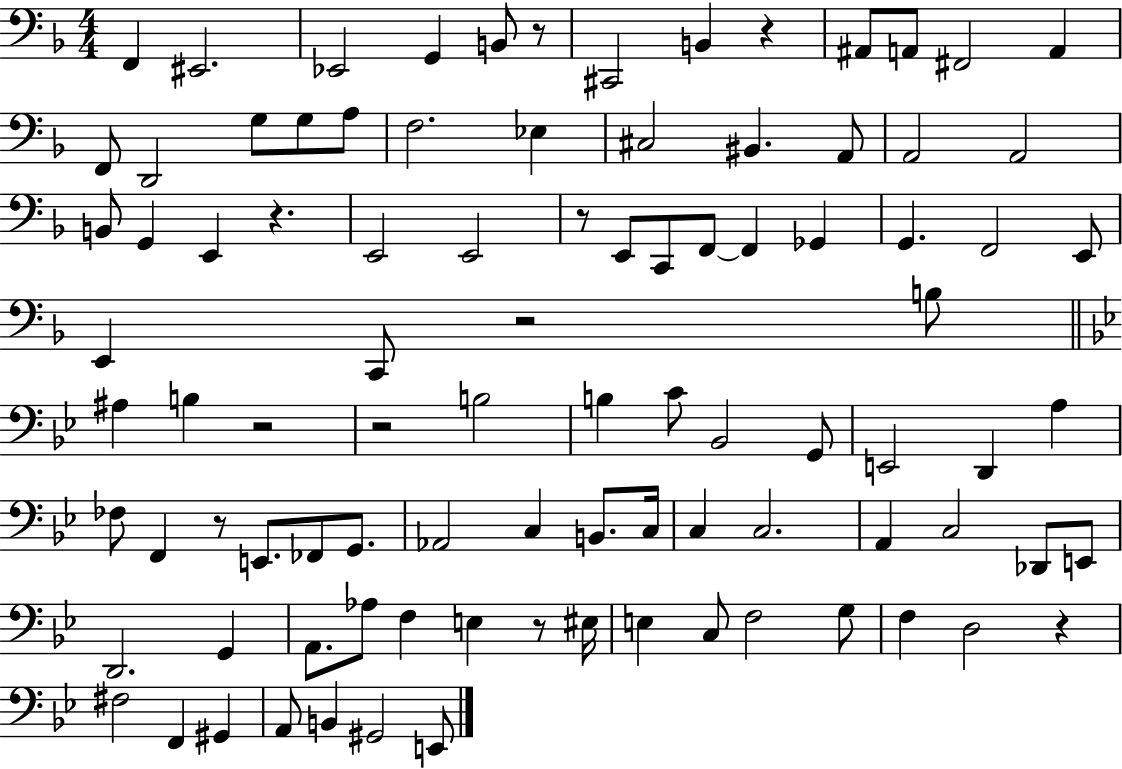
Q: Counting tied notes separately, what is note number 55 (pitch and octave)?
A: Ab2